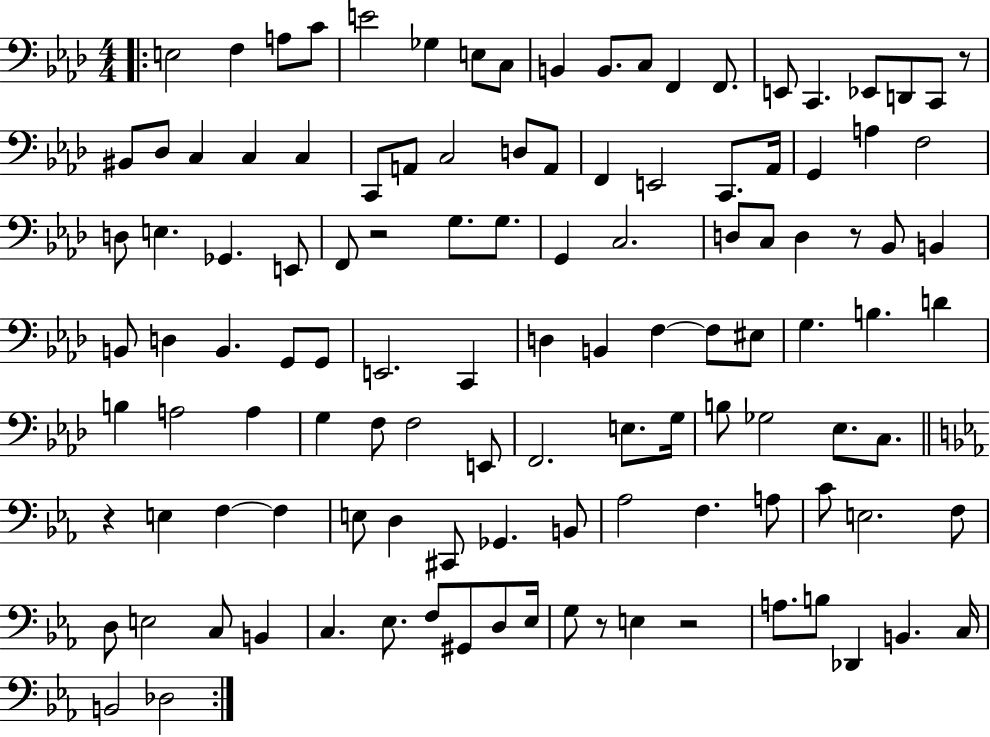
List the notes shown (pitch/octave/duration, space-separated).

E3/h F3/q A3/e C4/e E4/h Gb3/q E3/e C3/e B2/q B2/e. C3/e F2/q F2/e. E2/e C2/q. Eb2/e D2/e C2/e R/e B#2/e Db3/e C3/q C3/q C3/q C2/e A2/e C3/h D3/e A2/e F2/q E2/h C2/e. Ab2/s G2/q A3/q F3/h D3/e E3/q. Gb2/q. E2/e F2/e R/h G3/e. G3/e. G2/q C3/h. D3/e C3/e D3/q R/e Bb2/e B2/q B2/e D3/q B2/q. G2/e G2/e E2/h. C2/q D3/q B2/q F3/q F3/e E#3/e G3/q. B3/q. D4/q B3/q A3/h A3/q G3/q F3/e F3/h E2/e F2/h. E3/e. G3/s B3/e Gb3/h Eb3/e. C3/e. R/q E3/q F3/q F3/q E3/e D3/q C#2/e Gb2/q. B2/e Ab3/h F3/q. A3/e C4/e E3/h. F3/e D3/e E3/h C3/e B2/q C3/q. Eb3/e. F3/e G#2/e D3/e Eb3/s G3/e R/e E3/q R/h A3/e. B3/e Db2/q B2/q. C3/s B2/h Db3/h